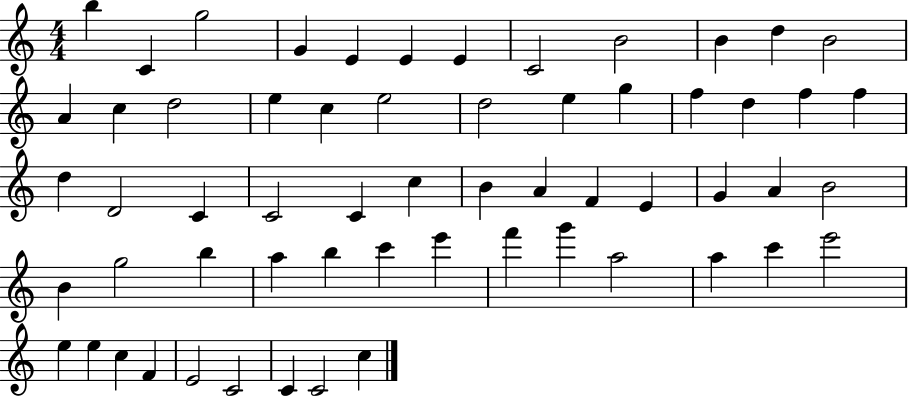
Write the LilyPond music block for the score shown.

{
  \clef treble
  \numericTimeSignature
  \time 4/4
  \key c \major
  b''4 c'4 g''2 | g'4 e'4 e'4 e'4 | c'2 b'2 | b'4 d''4 b'2 | \break a'4 c''4 d''2 | e''4 c''4 e''2 | d''2 e''4 g''4 | f''4 d''4 f''4 f''4 | \break d''4 d'2 c'4 | c'2 c'4 c''4 | b'4 a'4 f'4 e'4 | g'4 a'4 b'2 | \break b'4 g''2 b''4 | a''4 b''4 c'''4 e'''4 | f'''4 g'''4 a''2 | a''4 c'''4 e'''2 | \break e''4 e''4 c''4 f'4 | e'2 c'2 | c'4 c'2 c''4 | \bar "|."
}